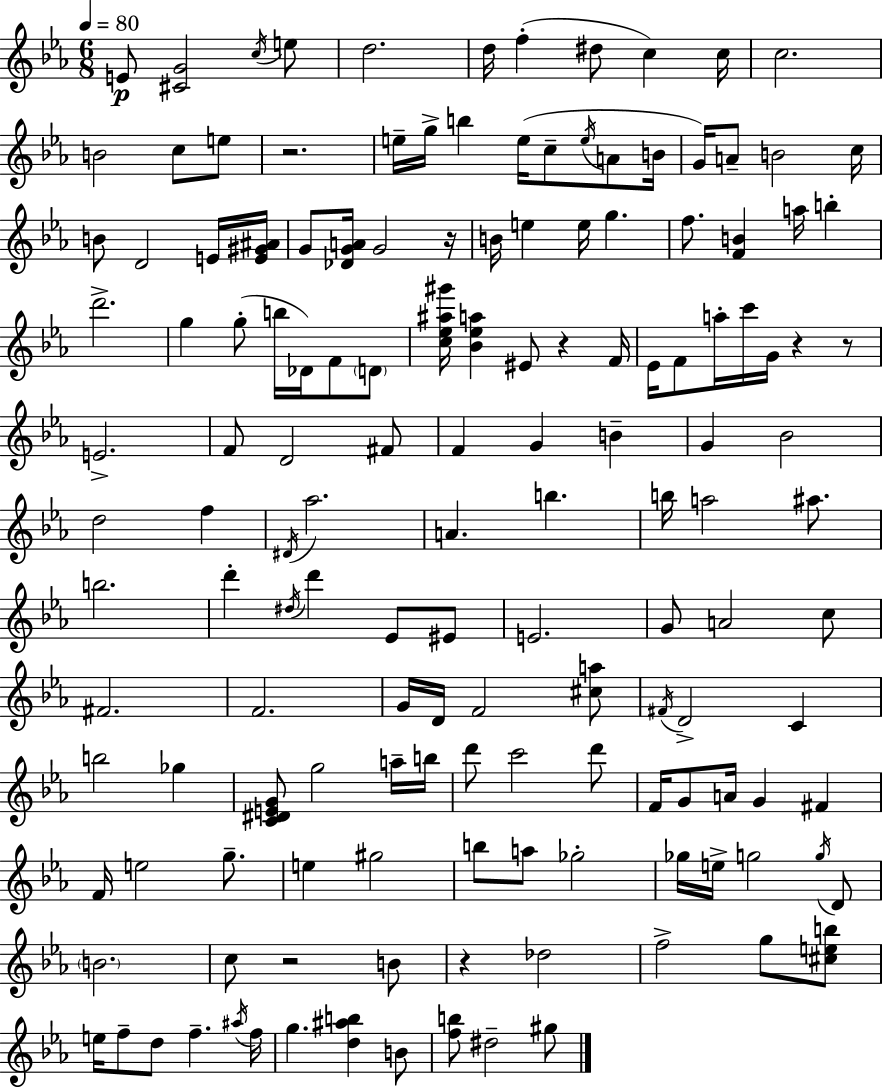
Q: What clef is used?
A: treble